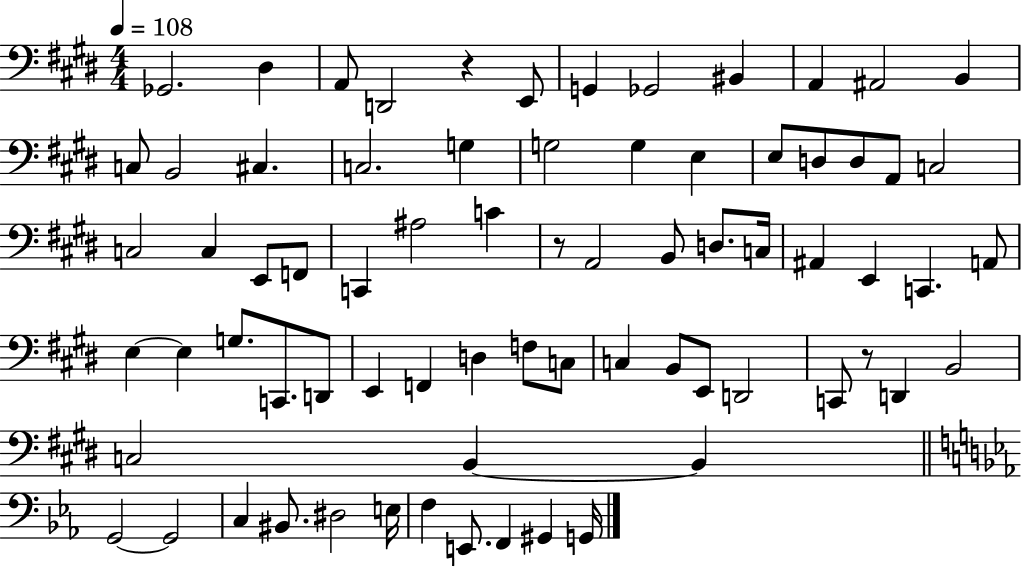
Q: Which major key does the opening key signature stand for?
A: E major